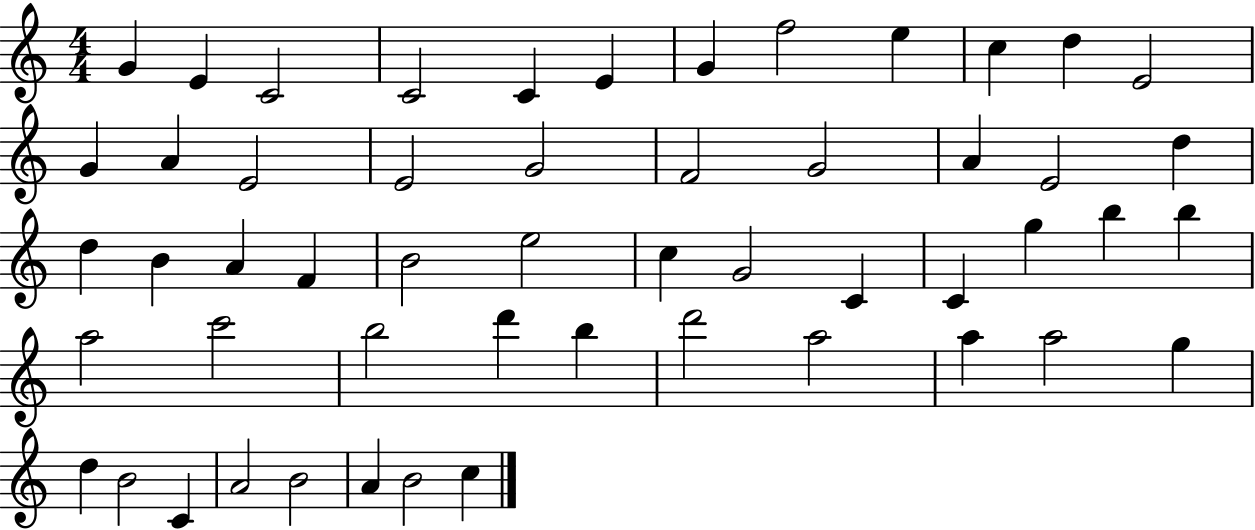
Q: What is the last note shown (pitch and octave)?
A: C5